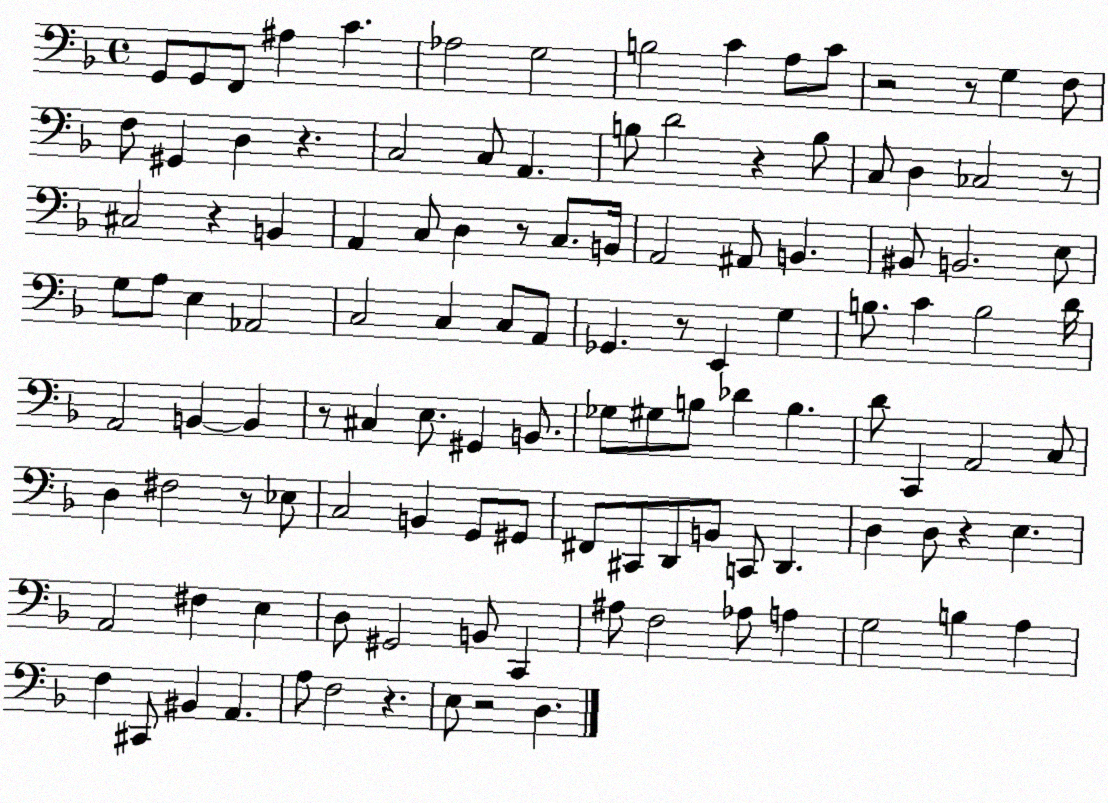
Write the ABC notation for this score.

X:1
T:
M:C
L:1/8
K:F clef=bass
G,, G,, F,, ^A,2 C3 | _A,4 G,4 | =B,4 C2 A, C | z4 z G,2 F, |
F, ^G,,2 D,2 z3 | C,4 C, A,,3 | =B, D4 z2 =B, | C, D,2 _C,4 z |
^C,4 z2 =B,,2 | A,,2 C, D,2 z C,3/2 =B,,/2 | A,,4 ^A,, =B,,3 | ^B,, =B,,6 E, |
G, A, E,2 _A,,4 | C,4 C,2 C, A,, | _G,,3 z E,,2 =G,2 | =B,3/2 C2 =B,4 D/2 |
A,,4 =B,,2- =B,,2 | z ^C,2 E,3/2 ^G,,2 =B,,3/2 | _G, ^G, =B, _D2 =B,3 | D C,,2 A,,4 C, |
D,2 ^F,4 z _E, | C,4 =B,,2 G,, ^G,, | ^F,, ^C,, D,, =B,, =C,, D,,3 | D,2 D, z2 E,3 |
A,,4 ^F,2 E,2 | D, ^G,,4 =B,, C,,2 | ^A, F,4 _A, =A,2 | G,4 =B,2 A,2 |
F,2 ^C,, ^B,,2 A,,3 | A, F,4 z3 | E, z4 D,3 |]